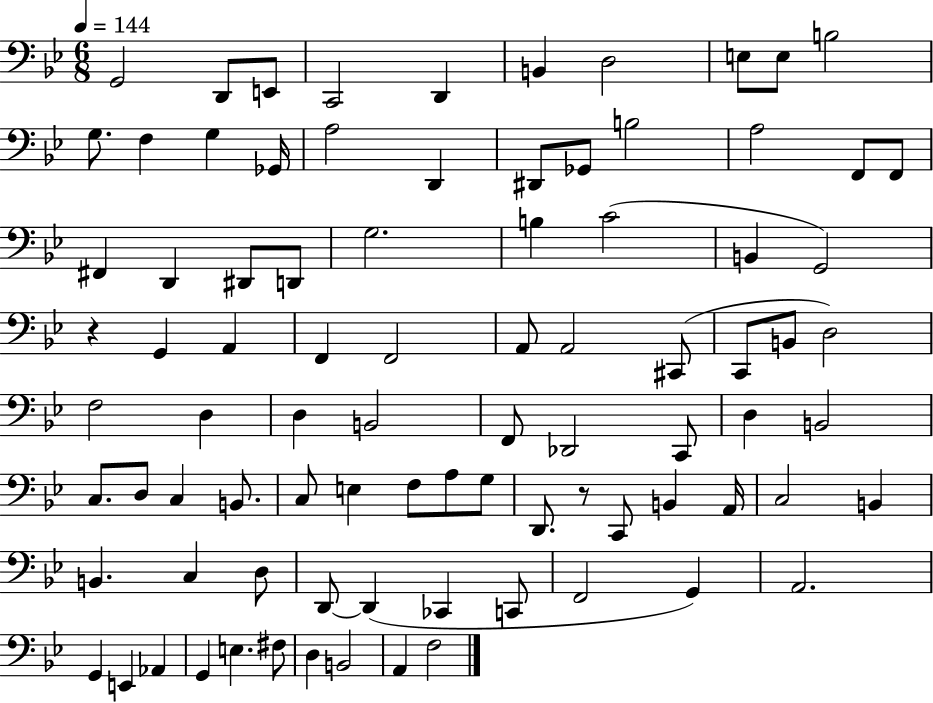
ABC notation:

X:1
T:
M:6/8
L:1/8
Q:1/4=144
K:Bb clef=bass
G,,4 D,, =E,, | C,,4 D,,2 | =B,,2 D,4 | =E, =E, =B,4 |
G,3/2 F,2 G,2 _G,,/2 | A,4 D,,2 | ^D,, _G,, =B,4 | A,4 F,, F,, |
^F,,2 D,,2 ^D,, =D,, | G,6 | =B,2 (C4 | =B,,2 G,,4) |
z2 G,,2 A,,2 | F,,2 F,,4 | A,, A,,4 (^C,, | C,, =B,, D,4) |
F,4 D,2 | D,2 =B,,4 | F,, _D,,4 C,, | D,2 =B,,4 |
C,3/2 D, C,2 =B,,3/2 | C, =E,2 F, A, G, | D,,3/2 z C,, =B,,2 A,,/2 | C,4 =B,,2 |
=B,,3 C,2 D, | D,,- (D,,2 _C,,2 =C,, | F,,4 G,,2) | A,,6 |
G,,2 =E,,2 _A,,2 | G,,2 =E,3 ^F, | D,2 =B,,4 | A,,2 F,4 |]